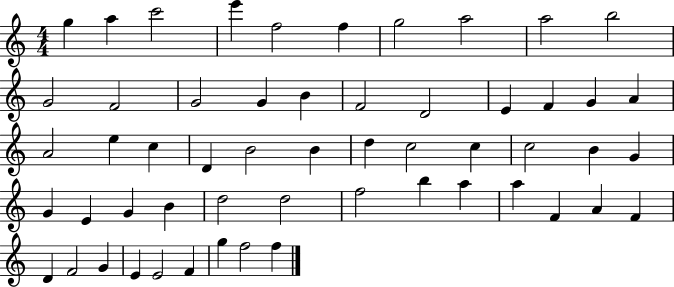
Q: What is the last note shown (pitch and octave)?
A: F5